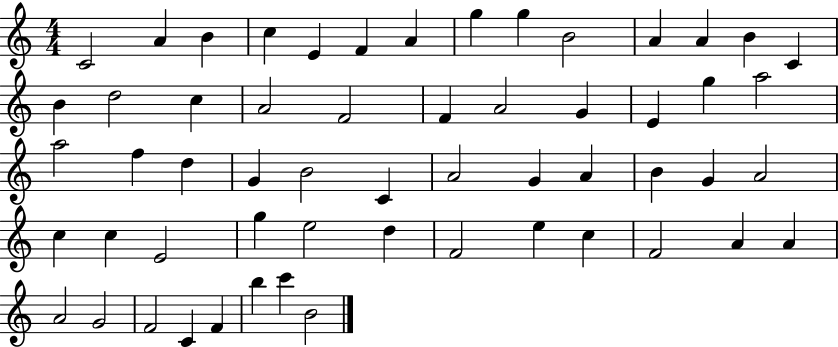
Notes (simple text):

C4/h A4/q B4/q C5/q E4/q F4/q A4/q G5/q G5/q B4/h A4/q A4/q B4/q C4/q B4/q D5/h C5/q A4/h F4/h F4/q A4/h G4/q E4/q G5/q A5/h A5/h F5/q D5/q G4/q B4/h C4/q A4/h G4/q A4/q B4/q G4/q A4/h C5/q C5/q E4/h G5/q E5/h D5/q F4/h E5/q C5/q F4/h A4/q A4/q A4/h G4/h F4/h C4/q F4/q B5/q C6/q B4/h